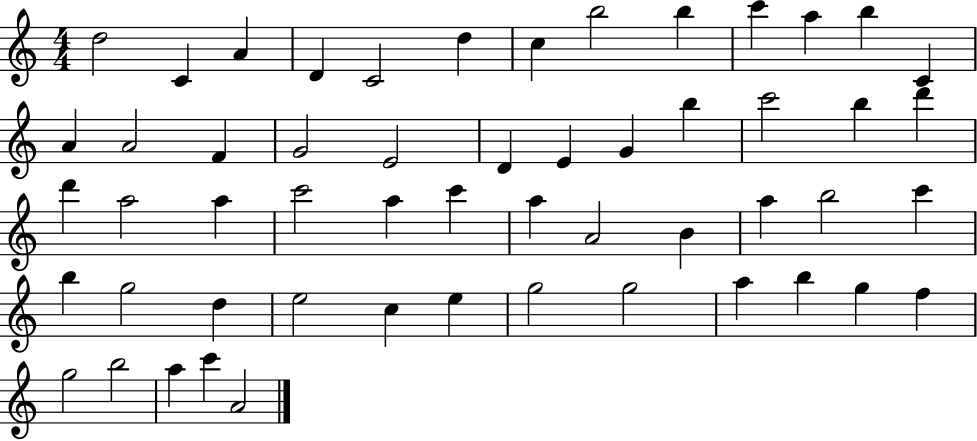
D5/h C4/q A4/q D4/q C4/h D5/q C5/q B5/h B5/q C6/q A5/q B5/q C4/q A4/q A4/h F4/q G4/h E4/h D4/q E4/q G4/q B5/q C6/h B5/q D6/q D6/q A5/h A5/q C6/h A5/q C6/q A5/q A4/h B4/q A5/q B5/h C6/q B5/q G5/h D5/q E5/h C5/q E5/q G5/h G5/h A5/q B5/q G5/q F5/q G5/h B5/h A5/q C6/q A4/h